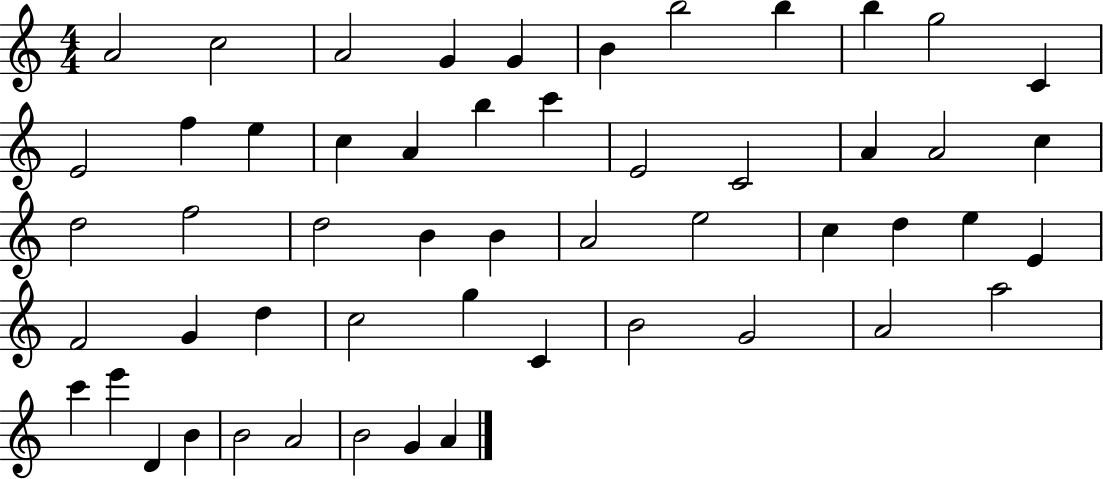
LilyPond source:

{
  \clef treble
  \numericTimeSignature
  \time 4/4
  \key c \major
  a'2 c''2 | a'2 g'4 g'4 | b'4 b''2 b''4 | b''4 g''2 c'4 | \break e'2 f''4 e''4 | c''4 a'4 b''4 c'''4 | e'2 c'2 | a'4 a'2 c''4 | \break d''2 f''2 | d''2 b'4 b'4 | a'2 e''2 | c''4 d''4 e''4 e'4 | \break f'2 g'4 d''4 | c''2 g''4 c'4 | b'2 g'2 | a'2 a''2 | \break c'''4 e'''4 d'4 b'4 | b'2 a'2 | b'2 g'4 a'4 | \bar "|."
}